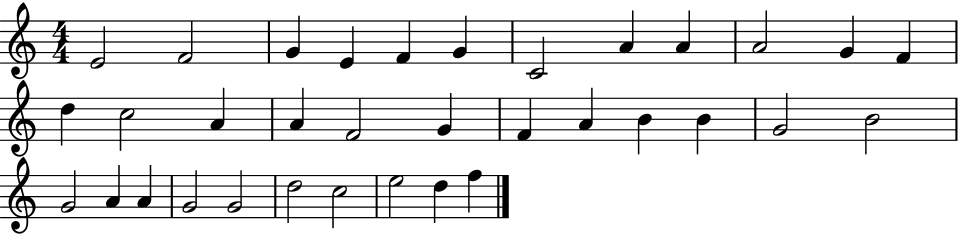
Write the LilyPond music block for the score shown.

{
  \clef treble
  \numericTimeSignature
  \time 4/4
  \key c \major
  e'2 f'2 | g'4 e'4 f'4 g'4 | c'2 a'4 a'4 | a'2 g'4 f'4 | \break d''4 c''2 a'4 | a'4 f'2 g'4 | f'4 a'4 b'4 b'4 | g'2 b'2 | \break g'2 a'4 a'4 | g'2 g'2 | d''2 c''2 | e''2 d''4 f''4 | \break \bar "|."
}